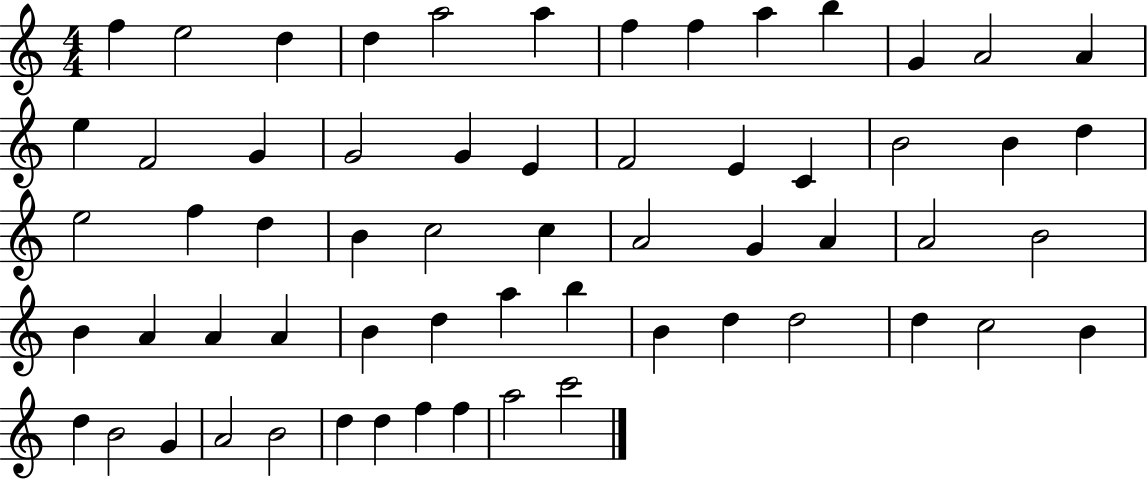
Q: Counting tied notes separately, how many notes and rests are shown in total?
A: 61